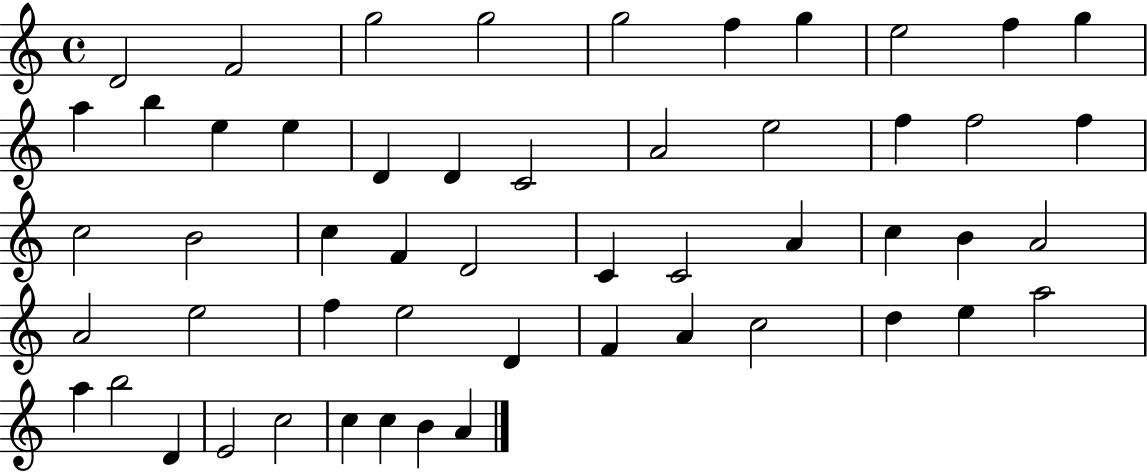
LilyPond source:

{
  \clef treble
  \time 4/4
  \defaultTimeSignature
  \key c \major
  d'2 f'2 | g''2 g''2 | g''2 f''4 g''4 | e''2 f''4 g''4 | \break a''4 b''4 e''4 e''4 | d'4 d'4 c'2 | a'2 e''2 | f''4 f''2 f''4 | \break c''2 b'2 | c''4 f'4 d'2 | c'4 c'2 a'4 | c''4 b'4 a'2 | \break a'2 e''2 | f''4 e''2 d'4 | f'4 a'4 c''2 | d''4 e''4 a''2 | \break a''4 b''2 d'4 | e'2 c''2 | c''4 c''4 b'4 a'4 | \bar "|."
}